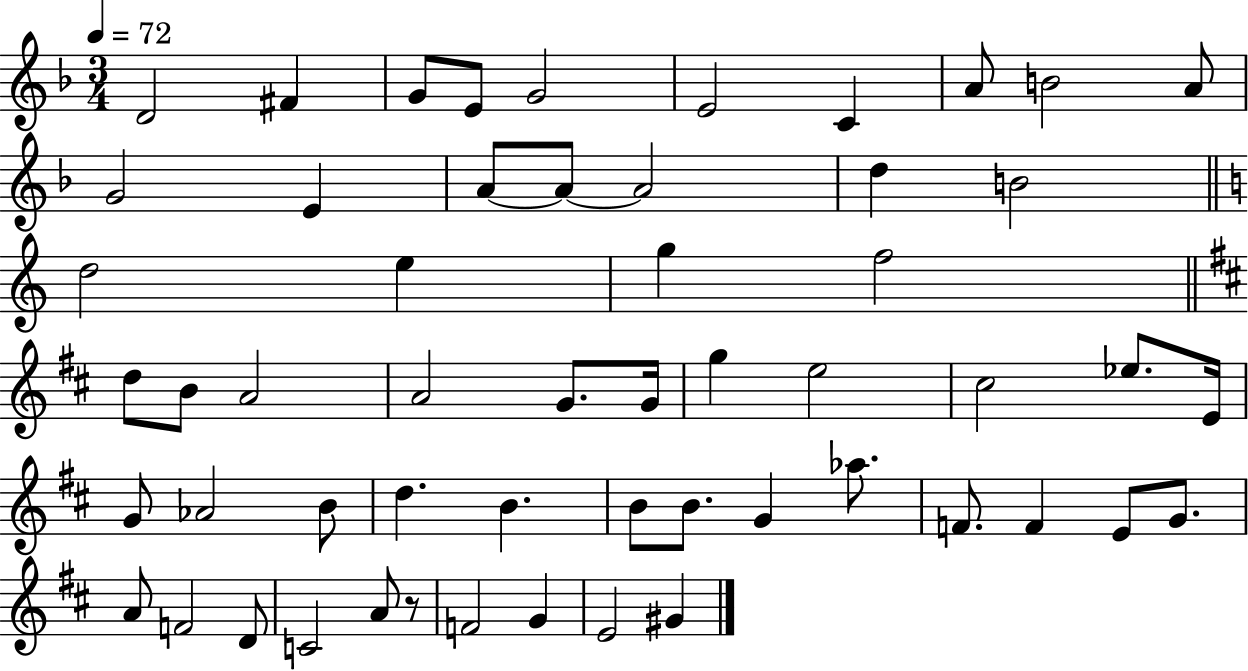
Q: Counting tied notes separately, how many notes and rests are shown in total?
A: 55